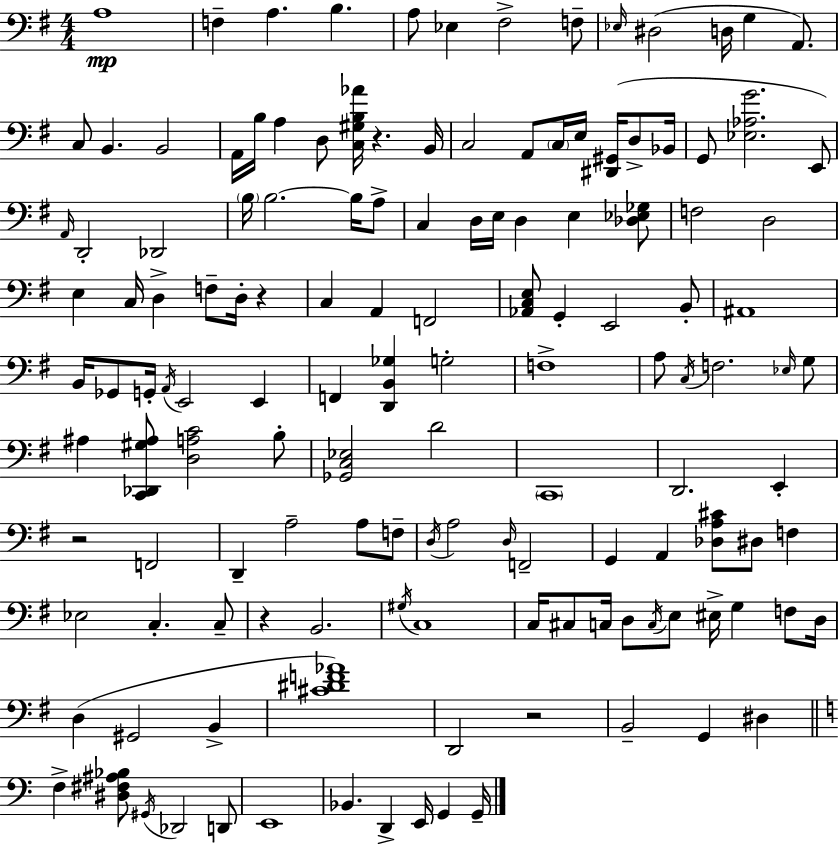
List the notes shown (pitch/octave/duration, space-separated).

A3/w F3/q A3/q. B3/q. A3/e Eb3/q F#3/h F3/e {Eb3/s} D#3/h D3/s G3/q A2/e. C3/e B2/q. B2/h A2/s B3/s A3/q D3/e [C3,G#3,B3,Ab4]/s R/q. B2/s C3/h A2/e C3/s E3/s [D#2,G#2]/s D3/e Bb2/s G2/e [Eb3,Ab3,G4]/h. E2/e {A2/s} D2/h Db2/h B3/s B3/h. B3/s A3/e C3/q D3/s E3/s D3/q E3/q [Db3,Eb3,Gb3]/e F3/h D3/h E3/q C3/s D3/q F3/e D3/s R/q C3/q A2/q F2/h [Ab2,C3,E3]/e G2/q E2/h B2/e A#2/w B2/s Gb2/e G2/s {A2/s} E2/h E2/q F2/q [D2,B2,Gb3]/q G3/h F3/w A3/e {C3/s} F3/h. {Eb3/s} G3/e A#3/q [C2,Db2,G#3,A#3]/e [D3,A3,C4]/h B3/e [Gb2,C3,Eb3]/h D4/h C2/w D2/h. E2/q R/h F2/h D2/q A3/h A3/e F3/e {D3/s} A3/h {D3/s} F2/h G2/q A2/q [Db3,A3,C#4]/e D#3/e F3/q Eb3/h C3/q. C3/e R/q B2/h. {G#3/s} C3/w C3/s C#3/e C3/s D3/e {C3/s} E3/e E#3/s G3/q F3/e D3/s D3/q G#2/h B2/q [C#4,D#4,F4,Ab4]/w D2/h R/h B2/h G2/q D#3/q F3/q [D#3,F#3,A#3,Bb3]/e {G#2/s} Db2/h D2/e E2/w Bb2/q. D2/q E2/s G2/q G2/s